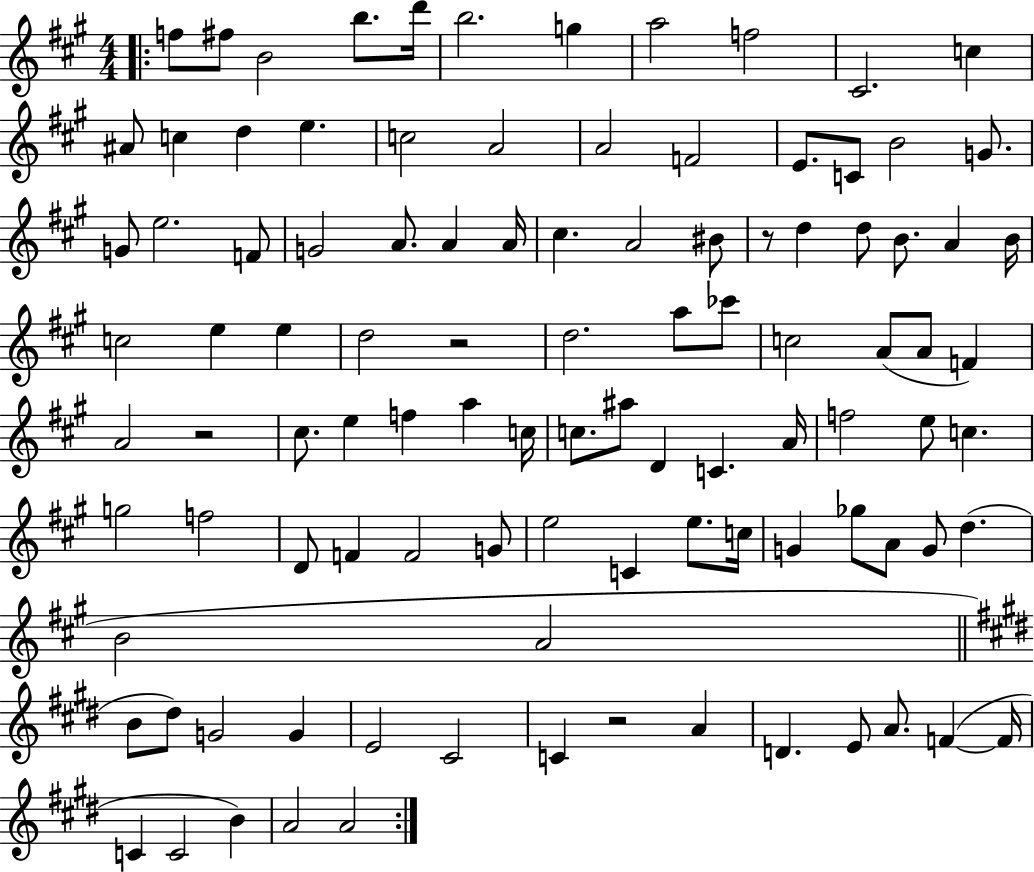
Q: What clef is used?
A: treble